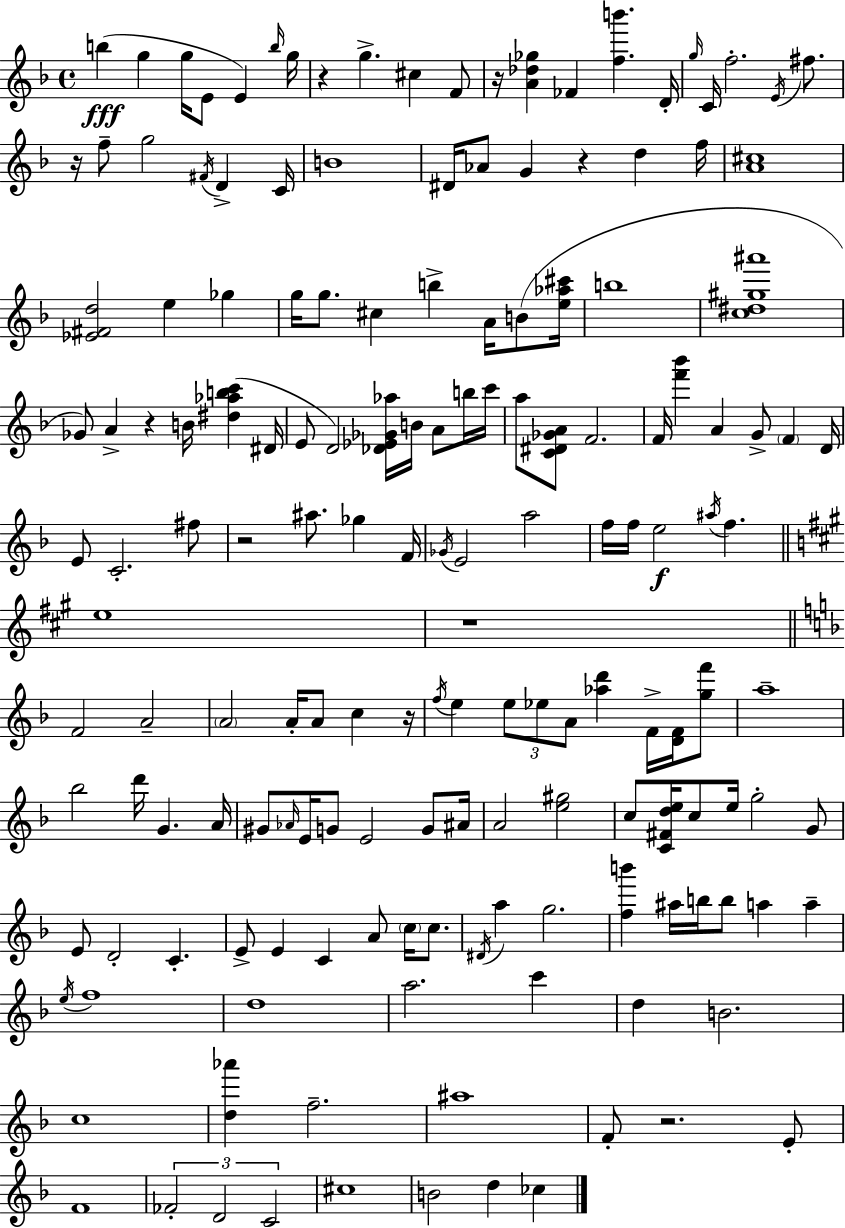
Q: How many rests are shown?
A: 9